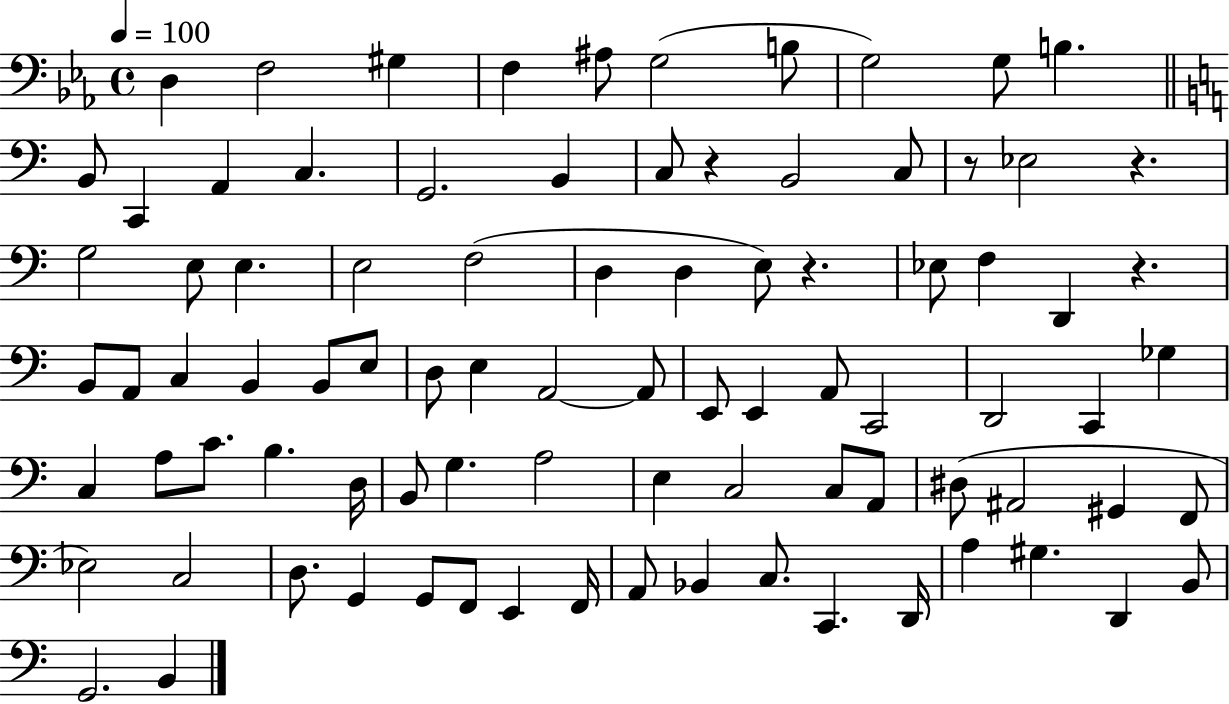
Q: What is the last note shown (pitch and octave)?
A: B2